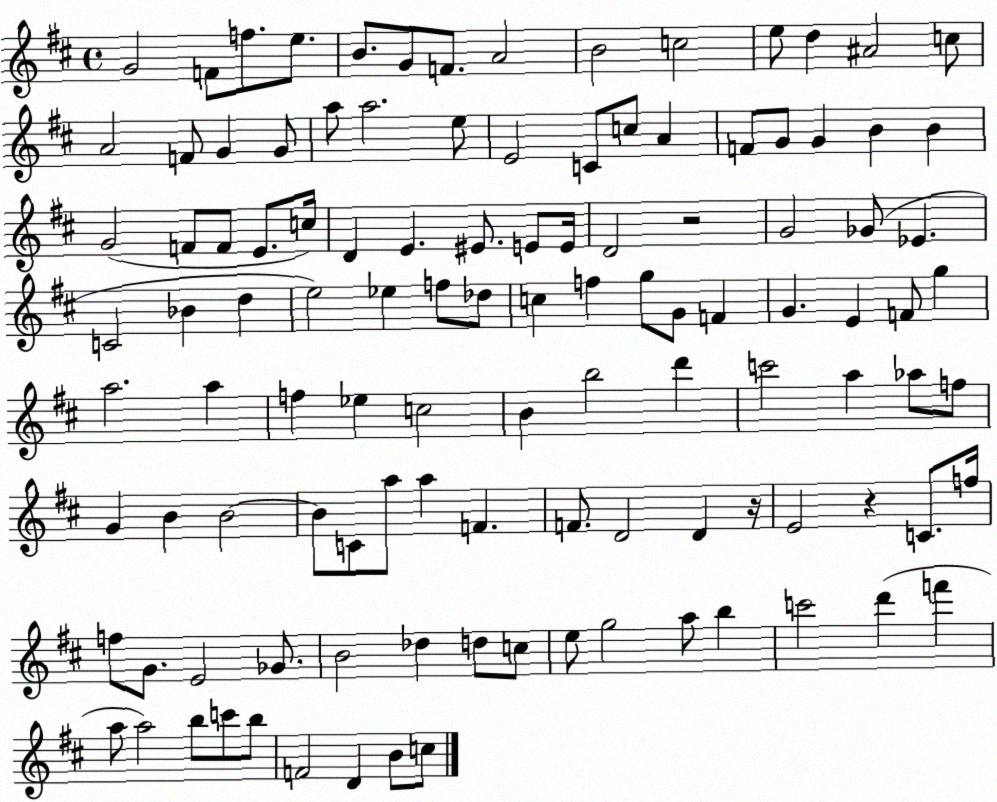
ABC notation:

X:1
T:
M:C
L:1/8
K:D
G4 =F =f3/2 e3/2 | B3/2 G =F3/2 A4 | B4 =c4 | e d2 ^A4 =c |
A4 =F G2 G | a a6 e | E4 =C =c A2 | =F G G2 B2 B2 |
(G4 =F =F E3/2 =c/2) | D2 E3 ^E3/2 =E =E/2 | D4 z4 | G4 (_G _E3 |
=C4 _B2 d2 | e4) _e2 =f _d | =c2 =f2 g G =F2 | G3 E2 =F g2 |
a6 a2 | =f2 _e2 =c4 | B2 b4 d'2 | =c'4 a2 _a =f |
G2 B2 B4- | B =C a a2 =F3 | =F3/2 D4 D2 z/2 | E4 z2 =C3/2 =f/2 |
=f G3/2 E4 _G3/2 | B4 _d2 =d =c | e g4 a b2 | =c'4 (d'2 =f'2 |
a a4) b =c' b | =F4 D2 B =c |]